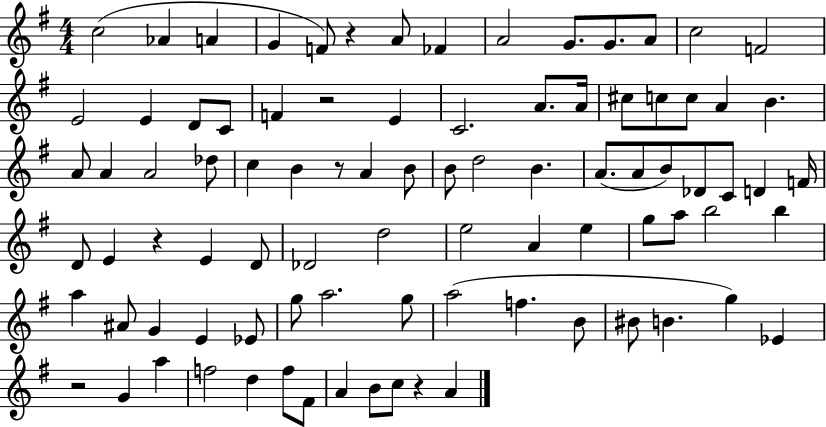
C5/h Ab4/q A4/q G4/q F4/e R/q A4/e Fb4/q A4/h G4/e. G4/e. A4/e C5/h F4/h E4/h E4/q D4/e C4/e F4/q R/h E4/q C4/h. A4/e. A4/s C#5/e C5/e C5/e A4/q B4/q. A4/e A4/q A4/h Db5/e C5/q B4/q R/e A4/q B4/e B4/e D5/h B4/q. A4/e. A4/e B4/e Db4/e C4/e D4/q F4/s D4/e E4/q R/q E4/q D4/e Db4/h D5/h E5/h A4/q E5/q G5/e A5/e B5/h B5/q A5/q A#4/e G4/q E4/q Eb4/e G5/e A5/h. G5/e A5/h F5/q. B4/e B#4/e B4/q. G5/q Eb4/q R/h G4/q A5/q F5/h D5/q F5/e F#4/e A4/q B4/e C5/e R/q A4/q